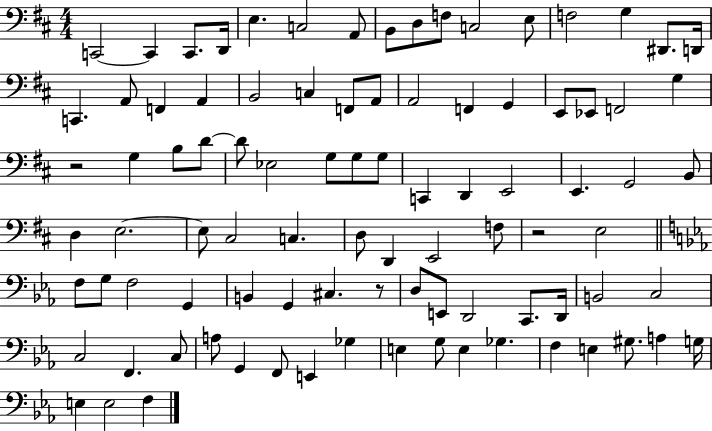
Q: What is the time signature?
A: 4/4